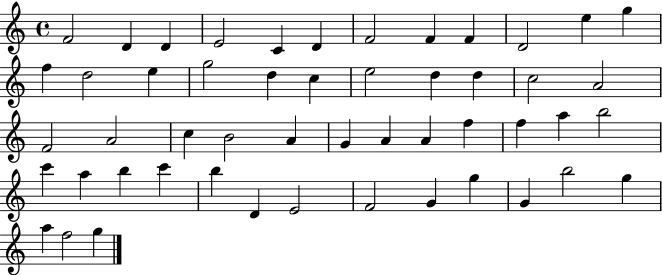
X:1
T:
M:C
L:1/8
K:C
F4 D2 D2 | E4 C2 D2 | F4 F2 F2 | D4 e2 g2 |
f2 d4 e2 | g4 d2 c2 | e4 d2 d2 | c4 A4 |
F4 A4 | c2 B4 A2 | G2 A2 A2 f2 | f2 a2 b4 |
c'2 a2 b2 c'2 | b2 D2 E4 | F4 G2 g2 | G2 b4 g2 |
a2 f4 g2 |]